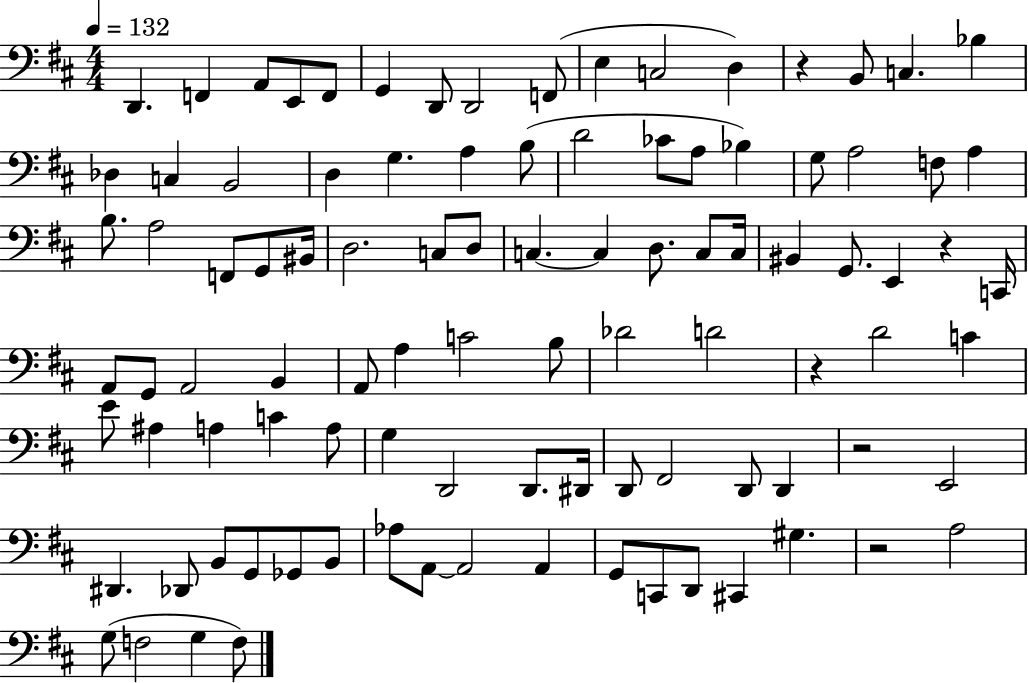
{
  \clef bass
  \numericTimeSignature
  \time 4/4
  \key d \major
  \tempo 4 = 132
  d,4. f,4 a,8 e,8 f,8 | g,4 d,8 d,2 f,8( | e4 c2 d4) | r4 b,8 c4. bes4 | \break des4 c4 b,2 | d4 g4. a4 b8( | d'2 ces'8 a8 bes4) | g8 a2 f8 a4 | \break b8. a2 f,8 g,8 bis,16 | d2. c8 d8 | c4.~ c4 d8. c8 c16 | bis,4 g,8. e,4 r4 c,16 | \break a,8 g,8 a,2 b,4 | a,8 a4 c'2 b8 | des'2 d'2 | r4 d'2 c'4 | \break e'8 ais4 a4 c'4 a8 | g4 d,2 d,8. dis,16 | d,8 fis,2 d,8 d,4 | r2 e,2 | \break dis,4. des,8 b,8 g,8 ges,8 b,8 | aes8 a,8~ a,2 a,4 | g,8 c,8 d,8 cis,4 gis4. | r2 a2 | \break g8( f2 g4 f8) | \bar "|."
}